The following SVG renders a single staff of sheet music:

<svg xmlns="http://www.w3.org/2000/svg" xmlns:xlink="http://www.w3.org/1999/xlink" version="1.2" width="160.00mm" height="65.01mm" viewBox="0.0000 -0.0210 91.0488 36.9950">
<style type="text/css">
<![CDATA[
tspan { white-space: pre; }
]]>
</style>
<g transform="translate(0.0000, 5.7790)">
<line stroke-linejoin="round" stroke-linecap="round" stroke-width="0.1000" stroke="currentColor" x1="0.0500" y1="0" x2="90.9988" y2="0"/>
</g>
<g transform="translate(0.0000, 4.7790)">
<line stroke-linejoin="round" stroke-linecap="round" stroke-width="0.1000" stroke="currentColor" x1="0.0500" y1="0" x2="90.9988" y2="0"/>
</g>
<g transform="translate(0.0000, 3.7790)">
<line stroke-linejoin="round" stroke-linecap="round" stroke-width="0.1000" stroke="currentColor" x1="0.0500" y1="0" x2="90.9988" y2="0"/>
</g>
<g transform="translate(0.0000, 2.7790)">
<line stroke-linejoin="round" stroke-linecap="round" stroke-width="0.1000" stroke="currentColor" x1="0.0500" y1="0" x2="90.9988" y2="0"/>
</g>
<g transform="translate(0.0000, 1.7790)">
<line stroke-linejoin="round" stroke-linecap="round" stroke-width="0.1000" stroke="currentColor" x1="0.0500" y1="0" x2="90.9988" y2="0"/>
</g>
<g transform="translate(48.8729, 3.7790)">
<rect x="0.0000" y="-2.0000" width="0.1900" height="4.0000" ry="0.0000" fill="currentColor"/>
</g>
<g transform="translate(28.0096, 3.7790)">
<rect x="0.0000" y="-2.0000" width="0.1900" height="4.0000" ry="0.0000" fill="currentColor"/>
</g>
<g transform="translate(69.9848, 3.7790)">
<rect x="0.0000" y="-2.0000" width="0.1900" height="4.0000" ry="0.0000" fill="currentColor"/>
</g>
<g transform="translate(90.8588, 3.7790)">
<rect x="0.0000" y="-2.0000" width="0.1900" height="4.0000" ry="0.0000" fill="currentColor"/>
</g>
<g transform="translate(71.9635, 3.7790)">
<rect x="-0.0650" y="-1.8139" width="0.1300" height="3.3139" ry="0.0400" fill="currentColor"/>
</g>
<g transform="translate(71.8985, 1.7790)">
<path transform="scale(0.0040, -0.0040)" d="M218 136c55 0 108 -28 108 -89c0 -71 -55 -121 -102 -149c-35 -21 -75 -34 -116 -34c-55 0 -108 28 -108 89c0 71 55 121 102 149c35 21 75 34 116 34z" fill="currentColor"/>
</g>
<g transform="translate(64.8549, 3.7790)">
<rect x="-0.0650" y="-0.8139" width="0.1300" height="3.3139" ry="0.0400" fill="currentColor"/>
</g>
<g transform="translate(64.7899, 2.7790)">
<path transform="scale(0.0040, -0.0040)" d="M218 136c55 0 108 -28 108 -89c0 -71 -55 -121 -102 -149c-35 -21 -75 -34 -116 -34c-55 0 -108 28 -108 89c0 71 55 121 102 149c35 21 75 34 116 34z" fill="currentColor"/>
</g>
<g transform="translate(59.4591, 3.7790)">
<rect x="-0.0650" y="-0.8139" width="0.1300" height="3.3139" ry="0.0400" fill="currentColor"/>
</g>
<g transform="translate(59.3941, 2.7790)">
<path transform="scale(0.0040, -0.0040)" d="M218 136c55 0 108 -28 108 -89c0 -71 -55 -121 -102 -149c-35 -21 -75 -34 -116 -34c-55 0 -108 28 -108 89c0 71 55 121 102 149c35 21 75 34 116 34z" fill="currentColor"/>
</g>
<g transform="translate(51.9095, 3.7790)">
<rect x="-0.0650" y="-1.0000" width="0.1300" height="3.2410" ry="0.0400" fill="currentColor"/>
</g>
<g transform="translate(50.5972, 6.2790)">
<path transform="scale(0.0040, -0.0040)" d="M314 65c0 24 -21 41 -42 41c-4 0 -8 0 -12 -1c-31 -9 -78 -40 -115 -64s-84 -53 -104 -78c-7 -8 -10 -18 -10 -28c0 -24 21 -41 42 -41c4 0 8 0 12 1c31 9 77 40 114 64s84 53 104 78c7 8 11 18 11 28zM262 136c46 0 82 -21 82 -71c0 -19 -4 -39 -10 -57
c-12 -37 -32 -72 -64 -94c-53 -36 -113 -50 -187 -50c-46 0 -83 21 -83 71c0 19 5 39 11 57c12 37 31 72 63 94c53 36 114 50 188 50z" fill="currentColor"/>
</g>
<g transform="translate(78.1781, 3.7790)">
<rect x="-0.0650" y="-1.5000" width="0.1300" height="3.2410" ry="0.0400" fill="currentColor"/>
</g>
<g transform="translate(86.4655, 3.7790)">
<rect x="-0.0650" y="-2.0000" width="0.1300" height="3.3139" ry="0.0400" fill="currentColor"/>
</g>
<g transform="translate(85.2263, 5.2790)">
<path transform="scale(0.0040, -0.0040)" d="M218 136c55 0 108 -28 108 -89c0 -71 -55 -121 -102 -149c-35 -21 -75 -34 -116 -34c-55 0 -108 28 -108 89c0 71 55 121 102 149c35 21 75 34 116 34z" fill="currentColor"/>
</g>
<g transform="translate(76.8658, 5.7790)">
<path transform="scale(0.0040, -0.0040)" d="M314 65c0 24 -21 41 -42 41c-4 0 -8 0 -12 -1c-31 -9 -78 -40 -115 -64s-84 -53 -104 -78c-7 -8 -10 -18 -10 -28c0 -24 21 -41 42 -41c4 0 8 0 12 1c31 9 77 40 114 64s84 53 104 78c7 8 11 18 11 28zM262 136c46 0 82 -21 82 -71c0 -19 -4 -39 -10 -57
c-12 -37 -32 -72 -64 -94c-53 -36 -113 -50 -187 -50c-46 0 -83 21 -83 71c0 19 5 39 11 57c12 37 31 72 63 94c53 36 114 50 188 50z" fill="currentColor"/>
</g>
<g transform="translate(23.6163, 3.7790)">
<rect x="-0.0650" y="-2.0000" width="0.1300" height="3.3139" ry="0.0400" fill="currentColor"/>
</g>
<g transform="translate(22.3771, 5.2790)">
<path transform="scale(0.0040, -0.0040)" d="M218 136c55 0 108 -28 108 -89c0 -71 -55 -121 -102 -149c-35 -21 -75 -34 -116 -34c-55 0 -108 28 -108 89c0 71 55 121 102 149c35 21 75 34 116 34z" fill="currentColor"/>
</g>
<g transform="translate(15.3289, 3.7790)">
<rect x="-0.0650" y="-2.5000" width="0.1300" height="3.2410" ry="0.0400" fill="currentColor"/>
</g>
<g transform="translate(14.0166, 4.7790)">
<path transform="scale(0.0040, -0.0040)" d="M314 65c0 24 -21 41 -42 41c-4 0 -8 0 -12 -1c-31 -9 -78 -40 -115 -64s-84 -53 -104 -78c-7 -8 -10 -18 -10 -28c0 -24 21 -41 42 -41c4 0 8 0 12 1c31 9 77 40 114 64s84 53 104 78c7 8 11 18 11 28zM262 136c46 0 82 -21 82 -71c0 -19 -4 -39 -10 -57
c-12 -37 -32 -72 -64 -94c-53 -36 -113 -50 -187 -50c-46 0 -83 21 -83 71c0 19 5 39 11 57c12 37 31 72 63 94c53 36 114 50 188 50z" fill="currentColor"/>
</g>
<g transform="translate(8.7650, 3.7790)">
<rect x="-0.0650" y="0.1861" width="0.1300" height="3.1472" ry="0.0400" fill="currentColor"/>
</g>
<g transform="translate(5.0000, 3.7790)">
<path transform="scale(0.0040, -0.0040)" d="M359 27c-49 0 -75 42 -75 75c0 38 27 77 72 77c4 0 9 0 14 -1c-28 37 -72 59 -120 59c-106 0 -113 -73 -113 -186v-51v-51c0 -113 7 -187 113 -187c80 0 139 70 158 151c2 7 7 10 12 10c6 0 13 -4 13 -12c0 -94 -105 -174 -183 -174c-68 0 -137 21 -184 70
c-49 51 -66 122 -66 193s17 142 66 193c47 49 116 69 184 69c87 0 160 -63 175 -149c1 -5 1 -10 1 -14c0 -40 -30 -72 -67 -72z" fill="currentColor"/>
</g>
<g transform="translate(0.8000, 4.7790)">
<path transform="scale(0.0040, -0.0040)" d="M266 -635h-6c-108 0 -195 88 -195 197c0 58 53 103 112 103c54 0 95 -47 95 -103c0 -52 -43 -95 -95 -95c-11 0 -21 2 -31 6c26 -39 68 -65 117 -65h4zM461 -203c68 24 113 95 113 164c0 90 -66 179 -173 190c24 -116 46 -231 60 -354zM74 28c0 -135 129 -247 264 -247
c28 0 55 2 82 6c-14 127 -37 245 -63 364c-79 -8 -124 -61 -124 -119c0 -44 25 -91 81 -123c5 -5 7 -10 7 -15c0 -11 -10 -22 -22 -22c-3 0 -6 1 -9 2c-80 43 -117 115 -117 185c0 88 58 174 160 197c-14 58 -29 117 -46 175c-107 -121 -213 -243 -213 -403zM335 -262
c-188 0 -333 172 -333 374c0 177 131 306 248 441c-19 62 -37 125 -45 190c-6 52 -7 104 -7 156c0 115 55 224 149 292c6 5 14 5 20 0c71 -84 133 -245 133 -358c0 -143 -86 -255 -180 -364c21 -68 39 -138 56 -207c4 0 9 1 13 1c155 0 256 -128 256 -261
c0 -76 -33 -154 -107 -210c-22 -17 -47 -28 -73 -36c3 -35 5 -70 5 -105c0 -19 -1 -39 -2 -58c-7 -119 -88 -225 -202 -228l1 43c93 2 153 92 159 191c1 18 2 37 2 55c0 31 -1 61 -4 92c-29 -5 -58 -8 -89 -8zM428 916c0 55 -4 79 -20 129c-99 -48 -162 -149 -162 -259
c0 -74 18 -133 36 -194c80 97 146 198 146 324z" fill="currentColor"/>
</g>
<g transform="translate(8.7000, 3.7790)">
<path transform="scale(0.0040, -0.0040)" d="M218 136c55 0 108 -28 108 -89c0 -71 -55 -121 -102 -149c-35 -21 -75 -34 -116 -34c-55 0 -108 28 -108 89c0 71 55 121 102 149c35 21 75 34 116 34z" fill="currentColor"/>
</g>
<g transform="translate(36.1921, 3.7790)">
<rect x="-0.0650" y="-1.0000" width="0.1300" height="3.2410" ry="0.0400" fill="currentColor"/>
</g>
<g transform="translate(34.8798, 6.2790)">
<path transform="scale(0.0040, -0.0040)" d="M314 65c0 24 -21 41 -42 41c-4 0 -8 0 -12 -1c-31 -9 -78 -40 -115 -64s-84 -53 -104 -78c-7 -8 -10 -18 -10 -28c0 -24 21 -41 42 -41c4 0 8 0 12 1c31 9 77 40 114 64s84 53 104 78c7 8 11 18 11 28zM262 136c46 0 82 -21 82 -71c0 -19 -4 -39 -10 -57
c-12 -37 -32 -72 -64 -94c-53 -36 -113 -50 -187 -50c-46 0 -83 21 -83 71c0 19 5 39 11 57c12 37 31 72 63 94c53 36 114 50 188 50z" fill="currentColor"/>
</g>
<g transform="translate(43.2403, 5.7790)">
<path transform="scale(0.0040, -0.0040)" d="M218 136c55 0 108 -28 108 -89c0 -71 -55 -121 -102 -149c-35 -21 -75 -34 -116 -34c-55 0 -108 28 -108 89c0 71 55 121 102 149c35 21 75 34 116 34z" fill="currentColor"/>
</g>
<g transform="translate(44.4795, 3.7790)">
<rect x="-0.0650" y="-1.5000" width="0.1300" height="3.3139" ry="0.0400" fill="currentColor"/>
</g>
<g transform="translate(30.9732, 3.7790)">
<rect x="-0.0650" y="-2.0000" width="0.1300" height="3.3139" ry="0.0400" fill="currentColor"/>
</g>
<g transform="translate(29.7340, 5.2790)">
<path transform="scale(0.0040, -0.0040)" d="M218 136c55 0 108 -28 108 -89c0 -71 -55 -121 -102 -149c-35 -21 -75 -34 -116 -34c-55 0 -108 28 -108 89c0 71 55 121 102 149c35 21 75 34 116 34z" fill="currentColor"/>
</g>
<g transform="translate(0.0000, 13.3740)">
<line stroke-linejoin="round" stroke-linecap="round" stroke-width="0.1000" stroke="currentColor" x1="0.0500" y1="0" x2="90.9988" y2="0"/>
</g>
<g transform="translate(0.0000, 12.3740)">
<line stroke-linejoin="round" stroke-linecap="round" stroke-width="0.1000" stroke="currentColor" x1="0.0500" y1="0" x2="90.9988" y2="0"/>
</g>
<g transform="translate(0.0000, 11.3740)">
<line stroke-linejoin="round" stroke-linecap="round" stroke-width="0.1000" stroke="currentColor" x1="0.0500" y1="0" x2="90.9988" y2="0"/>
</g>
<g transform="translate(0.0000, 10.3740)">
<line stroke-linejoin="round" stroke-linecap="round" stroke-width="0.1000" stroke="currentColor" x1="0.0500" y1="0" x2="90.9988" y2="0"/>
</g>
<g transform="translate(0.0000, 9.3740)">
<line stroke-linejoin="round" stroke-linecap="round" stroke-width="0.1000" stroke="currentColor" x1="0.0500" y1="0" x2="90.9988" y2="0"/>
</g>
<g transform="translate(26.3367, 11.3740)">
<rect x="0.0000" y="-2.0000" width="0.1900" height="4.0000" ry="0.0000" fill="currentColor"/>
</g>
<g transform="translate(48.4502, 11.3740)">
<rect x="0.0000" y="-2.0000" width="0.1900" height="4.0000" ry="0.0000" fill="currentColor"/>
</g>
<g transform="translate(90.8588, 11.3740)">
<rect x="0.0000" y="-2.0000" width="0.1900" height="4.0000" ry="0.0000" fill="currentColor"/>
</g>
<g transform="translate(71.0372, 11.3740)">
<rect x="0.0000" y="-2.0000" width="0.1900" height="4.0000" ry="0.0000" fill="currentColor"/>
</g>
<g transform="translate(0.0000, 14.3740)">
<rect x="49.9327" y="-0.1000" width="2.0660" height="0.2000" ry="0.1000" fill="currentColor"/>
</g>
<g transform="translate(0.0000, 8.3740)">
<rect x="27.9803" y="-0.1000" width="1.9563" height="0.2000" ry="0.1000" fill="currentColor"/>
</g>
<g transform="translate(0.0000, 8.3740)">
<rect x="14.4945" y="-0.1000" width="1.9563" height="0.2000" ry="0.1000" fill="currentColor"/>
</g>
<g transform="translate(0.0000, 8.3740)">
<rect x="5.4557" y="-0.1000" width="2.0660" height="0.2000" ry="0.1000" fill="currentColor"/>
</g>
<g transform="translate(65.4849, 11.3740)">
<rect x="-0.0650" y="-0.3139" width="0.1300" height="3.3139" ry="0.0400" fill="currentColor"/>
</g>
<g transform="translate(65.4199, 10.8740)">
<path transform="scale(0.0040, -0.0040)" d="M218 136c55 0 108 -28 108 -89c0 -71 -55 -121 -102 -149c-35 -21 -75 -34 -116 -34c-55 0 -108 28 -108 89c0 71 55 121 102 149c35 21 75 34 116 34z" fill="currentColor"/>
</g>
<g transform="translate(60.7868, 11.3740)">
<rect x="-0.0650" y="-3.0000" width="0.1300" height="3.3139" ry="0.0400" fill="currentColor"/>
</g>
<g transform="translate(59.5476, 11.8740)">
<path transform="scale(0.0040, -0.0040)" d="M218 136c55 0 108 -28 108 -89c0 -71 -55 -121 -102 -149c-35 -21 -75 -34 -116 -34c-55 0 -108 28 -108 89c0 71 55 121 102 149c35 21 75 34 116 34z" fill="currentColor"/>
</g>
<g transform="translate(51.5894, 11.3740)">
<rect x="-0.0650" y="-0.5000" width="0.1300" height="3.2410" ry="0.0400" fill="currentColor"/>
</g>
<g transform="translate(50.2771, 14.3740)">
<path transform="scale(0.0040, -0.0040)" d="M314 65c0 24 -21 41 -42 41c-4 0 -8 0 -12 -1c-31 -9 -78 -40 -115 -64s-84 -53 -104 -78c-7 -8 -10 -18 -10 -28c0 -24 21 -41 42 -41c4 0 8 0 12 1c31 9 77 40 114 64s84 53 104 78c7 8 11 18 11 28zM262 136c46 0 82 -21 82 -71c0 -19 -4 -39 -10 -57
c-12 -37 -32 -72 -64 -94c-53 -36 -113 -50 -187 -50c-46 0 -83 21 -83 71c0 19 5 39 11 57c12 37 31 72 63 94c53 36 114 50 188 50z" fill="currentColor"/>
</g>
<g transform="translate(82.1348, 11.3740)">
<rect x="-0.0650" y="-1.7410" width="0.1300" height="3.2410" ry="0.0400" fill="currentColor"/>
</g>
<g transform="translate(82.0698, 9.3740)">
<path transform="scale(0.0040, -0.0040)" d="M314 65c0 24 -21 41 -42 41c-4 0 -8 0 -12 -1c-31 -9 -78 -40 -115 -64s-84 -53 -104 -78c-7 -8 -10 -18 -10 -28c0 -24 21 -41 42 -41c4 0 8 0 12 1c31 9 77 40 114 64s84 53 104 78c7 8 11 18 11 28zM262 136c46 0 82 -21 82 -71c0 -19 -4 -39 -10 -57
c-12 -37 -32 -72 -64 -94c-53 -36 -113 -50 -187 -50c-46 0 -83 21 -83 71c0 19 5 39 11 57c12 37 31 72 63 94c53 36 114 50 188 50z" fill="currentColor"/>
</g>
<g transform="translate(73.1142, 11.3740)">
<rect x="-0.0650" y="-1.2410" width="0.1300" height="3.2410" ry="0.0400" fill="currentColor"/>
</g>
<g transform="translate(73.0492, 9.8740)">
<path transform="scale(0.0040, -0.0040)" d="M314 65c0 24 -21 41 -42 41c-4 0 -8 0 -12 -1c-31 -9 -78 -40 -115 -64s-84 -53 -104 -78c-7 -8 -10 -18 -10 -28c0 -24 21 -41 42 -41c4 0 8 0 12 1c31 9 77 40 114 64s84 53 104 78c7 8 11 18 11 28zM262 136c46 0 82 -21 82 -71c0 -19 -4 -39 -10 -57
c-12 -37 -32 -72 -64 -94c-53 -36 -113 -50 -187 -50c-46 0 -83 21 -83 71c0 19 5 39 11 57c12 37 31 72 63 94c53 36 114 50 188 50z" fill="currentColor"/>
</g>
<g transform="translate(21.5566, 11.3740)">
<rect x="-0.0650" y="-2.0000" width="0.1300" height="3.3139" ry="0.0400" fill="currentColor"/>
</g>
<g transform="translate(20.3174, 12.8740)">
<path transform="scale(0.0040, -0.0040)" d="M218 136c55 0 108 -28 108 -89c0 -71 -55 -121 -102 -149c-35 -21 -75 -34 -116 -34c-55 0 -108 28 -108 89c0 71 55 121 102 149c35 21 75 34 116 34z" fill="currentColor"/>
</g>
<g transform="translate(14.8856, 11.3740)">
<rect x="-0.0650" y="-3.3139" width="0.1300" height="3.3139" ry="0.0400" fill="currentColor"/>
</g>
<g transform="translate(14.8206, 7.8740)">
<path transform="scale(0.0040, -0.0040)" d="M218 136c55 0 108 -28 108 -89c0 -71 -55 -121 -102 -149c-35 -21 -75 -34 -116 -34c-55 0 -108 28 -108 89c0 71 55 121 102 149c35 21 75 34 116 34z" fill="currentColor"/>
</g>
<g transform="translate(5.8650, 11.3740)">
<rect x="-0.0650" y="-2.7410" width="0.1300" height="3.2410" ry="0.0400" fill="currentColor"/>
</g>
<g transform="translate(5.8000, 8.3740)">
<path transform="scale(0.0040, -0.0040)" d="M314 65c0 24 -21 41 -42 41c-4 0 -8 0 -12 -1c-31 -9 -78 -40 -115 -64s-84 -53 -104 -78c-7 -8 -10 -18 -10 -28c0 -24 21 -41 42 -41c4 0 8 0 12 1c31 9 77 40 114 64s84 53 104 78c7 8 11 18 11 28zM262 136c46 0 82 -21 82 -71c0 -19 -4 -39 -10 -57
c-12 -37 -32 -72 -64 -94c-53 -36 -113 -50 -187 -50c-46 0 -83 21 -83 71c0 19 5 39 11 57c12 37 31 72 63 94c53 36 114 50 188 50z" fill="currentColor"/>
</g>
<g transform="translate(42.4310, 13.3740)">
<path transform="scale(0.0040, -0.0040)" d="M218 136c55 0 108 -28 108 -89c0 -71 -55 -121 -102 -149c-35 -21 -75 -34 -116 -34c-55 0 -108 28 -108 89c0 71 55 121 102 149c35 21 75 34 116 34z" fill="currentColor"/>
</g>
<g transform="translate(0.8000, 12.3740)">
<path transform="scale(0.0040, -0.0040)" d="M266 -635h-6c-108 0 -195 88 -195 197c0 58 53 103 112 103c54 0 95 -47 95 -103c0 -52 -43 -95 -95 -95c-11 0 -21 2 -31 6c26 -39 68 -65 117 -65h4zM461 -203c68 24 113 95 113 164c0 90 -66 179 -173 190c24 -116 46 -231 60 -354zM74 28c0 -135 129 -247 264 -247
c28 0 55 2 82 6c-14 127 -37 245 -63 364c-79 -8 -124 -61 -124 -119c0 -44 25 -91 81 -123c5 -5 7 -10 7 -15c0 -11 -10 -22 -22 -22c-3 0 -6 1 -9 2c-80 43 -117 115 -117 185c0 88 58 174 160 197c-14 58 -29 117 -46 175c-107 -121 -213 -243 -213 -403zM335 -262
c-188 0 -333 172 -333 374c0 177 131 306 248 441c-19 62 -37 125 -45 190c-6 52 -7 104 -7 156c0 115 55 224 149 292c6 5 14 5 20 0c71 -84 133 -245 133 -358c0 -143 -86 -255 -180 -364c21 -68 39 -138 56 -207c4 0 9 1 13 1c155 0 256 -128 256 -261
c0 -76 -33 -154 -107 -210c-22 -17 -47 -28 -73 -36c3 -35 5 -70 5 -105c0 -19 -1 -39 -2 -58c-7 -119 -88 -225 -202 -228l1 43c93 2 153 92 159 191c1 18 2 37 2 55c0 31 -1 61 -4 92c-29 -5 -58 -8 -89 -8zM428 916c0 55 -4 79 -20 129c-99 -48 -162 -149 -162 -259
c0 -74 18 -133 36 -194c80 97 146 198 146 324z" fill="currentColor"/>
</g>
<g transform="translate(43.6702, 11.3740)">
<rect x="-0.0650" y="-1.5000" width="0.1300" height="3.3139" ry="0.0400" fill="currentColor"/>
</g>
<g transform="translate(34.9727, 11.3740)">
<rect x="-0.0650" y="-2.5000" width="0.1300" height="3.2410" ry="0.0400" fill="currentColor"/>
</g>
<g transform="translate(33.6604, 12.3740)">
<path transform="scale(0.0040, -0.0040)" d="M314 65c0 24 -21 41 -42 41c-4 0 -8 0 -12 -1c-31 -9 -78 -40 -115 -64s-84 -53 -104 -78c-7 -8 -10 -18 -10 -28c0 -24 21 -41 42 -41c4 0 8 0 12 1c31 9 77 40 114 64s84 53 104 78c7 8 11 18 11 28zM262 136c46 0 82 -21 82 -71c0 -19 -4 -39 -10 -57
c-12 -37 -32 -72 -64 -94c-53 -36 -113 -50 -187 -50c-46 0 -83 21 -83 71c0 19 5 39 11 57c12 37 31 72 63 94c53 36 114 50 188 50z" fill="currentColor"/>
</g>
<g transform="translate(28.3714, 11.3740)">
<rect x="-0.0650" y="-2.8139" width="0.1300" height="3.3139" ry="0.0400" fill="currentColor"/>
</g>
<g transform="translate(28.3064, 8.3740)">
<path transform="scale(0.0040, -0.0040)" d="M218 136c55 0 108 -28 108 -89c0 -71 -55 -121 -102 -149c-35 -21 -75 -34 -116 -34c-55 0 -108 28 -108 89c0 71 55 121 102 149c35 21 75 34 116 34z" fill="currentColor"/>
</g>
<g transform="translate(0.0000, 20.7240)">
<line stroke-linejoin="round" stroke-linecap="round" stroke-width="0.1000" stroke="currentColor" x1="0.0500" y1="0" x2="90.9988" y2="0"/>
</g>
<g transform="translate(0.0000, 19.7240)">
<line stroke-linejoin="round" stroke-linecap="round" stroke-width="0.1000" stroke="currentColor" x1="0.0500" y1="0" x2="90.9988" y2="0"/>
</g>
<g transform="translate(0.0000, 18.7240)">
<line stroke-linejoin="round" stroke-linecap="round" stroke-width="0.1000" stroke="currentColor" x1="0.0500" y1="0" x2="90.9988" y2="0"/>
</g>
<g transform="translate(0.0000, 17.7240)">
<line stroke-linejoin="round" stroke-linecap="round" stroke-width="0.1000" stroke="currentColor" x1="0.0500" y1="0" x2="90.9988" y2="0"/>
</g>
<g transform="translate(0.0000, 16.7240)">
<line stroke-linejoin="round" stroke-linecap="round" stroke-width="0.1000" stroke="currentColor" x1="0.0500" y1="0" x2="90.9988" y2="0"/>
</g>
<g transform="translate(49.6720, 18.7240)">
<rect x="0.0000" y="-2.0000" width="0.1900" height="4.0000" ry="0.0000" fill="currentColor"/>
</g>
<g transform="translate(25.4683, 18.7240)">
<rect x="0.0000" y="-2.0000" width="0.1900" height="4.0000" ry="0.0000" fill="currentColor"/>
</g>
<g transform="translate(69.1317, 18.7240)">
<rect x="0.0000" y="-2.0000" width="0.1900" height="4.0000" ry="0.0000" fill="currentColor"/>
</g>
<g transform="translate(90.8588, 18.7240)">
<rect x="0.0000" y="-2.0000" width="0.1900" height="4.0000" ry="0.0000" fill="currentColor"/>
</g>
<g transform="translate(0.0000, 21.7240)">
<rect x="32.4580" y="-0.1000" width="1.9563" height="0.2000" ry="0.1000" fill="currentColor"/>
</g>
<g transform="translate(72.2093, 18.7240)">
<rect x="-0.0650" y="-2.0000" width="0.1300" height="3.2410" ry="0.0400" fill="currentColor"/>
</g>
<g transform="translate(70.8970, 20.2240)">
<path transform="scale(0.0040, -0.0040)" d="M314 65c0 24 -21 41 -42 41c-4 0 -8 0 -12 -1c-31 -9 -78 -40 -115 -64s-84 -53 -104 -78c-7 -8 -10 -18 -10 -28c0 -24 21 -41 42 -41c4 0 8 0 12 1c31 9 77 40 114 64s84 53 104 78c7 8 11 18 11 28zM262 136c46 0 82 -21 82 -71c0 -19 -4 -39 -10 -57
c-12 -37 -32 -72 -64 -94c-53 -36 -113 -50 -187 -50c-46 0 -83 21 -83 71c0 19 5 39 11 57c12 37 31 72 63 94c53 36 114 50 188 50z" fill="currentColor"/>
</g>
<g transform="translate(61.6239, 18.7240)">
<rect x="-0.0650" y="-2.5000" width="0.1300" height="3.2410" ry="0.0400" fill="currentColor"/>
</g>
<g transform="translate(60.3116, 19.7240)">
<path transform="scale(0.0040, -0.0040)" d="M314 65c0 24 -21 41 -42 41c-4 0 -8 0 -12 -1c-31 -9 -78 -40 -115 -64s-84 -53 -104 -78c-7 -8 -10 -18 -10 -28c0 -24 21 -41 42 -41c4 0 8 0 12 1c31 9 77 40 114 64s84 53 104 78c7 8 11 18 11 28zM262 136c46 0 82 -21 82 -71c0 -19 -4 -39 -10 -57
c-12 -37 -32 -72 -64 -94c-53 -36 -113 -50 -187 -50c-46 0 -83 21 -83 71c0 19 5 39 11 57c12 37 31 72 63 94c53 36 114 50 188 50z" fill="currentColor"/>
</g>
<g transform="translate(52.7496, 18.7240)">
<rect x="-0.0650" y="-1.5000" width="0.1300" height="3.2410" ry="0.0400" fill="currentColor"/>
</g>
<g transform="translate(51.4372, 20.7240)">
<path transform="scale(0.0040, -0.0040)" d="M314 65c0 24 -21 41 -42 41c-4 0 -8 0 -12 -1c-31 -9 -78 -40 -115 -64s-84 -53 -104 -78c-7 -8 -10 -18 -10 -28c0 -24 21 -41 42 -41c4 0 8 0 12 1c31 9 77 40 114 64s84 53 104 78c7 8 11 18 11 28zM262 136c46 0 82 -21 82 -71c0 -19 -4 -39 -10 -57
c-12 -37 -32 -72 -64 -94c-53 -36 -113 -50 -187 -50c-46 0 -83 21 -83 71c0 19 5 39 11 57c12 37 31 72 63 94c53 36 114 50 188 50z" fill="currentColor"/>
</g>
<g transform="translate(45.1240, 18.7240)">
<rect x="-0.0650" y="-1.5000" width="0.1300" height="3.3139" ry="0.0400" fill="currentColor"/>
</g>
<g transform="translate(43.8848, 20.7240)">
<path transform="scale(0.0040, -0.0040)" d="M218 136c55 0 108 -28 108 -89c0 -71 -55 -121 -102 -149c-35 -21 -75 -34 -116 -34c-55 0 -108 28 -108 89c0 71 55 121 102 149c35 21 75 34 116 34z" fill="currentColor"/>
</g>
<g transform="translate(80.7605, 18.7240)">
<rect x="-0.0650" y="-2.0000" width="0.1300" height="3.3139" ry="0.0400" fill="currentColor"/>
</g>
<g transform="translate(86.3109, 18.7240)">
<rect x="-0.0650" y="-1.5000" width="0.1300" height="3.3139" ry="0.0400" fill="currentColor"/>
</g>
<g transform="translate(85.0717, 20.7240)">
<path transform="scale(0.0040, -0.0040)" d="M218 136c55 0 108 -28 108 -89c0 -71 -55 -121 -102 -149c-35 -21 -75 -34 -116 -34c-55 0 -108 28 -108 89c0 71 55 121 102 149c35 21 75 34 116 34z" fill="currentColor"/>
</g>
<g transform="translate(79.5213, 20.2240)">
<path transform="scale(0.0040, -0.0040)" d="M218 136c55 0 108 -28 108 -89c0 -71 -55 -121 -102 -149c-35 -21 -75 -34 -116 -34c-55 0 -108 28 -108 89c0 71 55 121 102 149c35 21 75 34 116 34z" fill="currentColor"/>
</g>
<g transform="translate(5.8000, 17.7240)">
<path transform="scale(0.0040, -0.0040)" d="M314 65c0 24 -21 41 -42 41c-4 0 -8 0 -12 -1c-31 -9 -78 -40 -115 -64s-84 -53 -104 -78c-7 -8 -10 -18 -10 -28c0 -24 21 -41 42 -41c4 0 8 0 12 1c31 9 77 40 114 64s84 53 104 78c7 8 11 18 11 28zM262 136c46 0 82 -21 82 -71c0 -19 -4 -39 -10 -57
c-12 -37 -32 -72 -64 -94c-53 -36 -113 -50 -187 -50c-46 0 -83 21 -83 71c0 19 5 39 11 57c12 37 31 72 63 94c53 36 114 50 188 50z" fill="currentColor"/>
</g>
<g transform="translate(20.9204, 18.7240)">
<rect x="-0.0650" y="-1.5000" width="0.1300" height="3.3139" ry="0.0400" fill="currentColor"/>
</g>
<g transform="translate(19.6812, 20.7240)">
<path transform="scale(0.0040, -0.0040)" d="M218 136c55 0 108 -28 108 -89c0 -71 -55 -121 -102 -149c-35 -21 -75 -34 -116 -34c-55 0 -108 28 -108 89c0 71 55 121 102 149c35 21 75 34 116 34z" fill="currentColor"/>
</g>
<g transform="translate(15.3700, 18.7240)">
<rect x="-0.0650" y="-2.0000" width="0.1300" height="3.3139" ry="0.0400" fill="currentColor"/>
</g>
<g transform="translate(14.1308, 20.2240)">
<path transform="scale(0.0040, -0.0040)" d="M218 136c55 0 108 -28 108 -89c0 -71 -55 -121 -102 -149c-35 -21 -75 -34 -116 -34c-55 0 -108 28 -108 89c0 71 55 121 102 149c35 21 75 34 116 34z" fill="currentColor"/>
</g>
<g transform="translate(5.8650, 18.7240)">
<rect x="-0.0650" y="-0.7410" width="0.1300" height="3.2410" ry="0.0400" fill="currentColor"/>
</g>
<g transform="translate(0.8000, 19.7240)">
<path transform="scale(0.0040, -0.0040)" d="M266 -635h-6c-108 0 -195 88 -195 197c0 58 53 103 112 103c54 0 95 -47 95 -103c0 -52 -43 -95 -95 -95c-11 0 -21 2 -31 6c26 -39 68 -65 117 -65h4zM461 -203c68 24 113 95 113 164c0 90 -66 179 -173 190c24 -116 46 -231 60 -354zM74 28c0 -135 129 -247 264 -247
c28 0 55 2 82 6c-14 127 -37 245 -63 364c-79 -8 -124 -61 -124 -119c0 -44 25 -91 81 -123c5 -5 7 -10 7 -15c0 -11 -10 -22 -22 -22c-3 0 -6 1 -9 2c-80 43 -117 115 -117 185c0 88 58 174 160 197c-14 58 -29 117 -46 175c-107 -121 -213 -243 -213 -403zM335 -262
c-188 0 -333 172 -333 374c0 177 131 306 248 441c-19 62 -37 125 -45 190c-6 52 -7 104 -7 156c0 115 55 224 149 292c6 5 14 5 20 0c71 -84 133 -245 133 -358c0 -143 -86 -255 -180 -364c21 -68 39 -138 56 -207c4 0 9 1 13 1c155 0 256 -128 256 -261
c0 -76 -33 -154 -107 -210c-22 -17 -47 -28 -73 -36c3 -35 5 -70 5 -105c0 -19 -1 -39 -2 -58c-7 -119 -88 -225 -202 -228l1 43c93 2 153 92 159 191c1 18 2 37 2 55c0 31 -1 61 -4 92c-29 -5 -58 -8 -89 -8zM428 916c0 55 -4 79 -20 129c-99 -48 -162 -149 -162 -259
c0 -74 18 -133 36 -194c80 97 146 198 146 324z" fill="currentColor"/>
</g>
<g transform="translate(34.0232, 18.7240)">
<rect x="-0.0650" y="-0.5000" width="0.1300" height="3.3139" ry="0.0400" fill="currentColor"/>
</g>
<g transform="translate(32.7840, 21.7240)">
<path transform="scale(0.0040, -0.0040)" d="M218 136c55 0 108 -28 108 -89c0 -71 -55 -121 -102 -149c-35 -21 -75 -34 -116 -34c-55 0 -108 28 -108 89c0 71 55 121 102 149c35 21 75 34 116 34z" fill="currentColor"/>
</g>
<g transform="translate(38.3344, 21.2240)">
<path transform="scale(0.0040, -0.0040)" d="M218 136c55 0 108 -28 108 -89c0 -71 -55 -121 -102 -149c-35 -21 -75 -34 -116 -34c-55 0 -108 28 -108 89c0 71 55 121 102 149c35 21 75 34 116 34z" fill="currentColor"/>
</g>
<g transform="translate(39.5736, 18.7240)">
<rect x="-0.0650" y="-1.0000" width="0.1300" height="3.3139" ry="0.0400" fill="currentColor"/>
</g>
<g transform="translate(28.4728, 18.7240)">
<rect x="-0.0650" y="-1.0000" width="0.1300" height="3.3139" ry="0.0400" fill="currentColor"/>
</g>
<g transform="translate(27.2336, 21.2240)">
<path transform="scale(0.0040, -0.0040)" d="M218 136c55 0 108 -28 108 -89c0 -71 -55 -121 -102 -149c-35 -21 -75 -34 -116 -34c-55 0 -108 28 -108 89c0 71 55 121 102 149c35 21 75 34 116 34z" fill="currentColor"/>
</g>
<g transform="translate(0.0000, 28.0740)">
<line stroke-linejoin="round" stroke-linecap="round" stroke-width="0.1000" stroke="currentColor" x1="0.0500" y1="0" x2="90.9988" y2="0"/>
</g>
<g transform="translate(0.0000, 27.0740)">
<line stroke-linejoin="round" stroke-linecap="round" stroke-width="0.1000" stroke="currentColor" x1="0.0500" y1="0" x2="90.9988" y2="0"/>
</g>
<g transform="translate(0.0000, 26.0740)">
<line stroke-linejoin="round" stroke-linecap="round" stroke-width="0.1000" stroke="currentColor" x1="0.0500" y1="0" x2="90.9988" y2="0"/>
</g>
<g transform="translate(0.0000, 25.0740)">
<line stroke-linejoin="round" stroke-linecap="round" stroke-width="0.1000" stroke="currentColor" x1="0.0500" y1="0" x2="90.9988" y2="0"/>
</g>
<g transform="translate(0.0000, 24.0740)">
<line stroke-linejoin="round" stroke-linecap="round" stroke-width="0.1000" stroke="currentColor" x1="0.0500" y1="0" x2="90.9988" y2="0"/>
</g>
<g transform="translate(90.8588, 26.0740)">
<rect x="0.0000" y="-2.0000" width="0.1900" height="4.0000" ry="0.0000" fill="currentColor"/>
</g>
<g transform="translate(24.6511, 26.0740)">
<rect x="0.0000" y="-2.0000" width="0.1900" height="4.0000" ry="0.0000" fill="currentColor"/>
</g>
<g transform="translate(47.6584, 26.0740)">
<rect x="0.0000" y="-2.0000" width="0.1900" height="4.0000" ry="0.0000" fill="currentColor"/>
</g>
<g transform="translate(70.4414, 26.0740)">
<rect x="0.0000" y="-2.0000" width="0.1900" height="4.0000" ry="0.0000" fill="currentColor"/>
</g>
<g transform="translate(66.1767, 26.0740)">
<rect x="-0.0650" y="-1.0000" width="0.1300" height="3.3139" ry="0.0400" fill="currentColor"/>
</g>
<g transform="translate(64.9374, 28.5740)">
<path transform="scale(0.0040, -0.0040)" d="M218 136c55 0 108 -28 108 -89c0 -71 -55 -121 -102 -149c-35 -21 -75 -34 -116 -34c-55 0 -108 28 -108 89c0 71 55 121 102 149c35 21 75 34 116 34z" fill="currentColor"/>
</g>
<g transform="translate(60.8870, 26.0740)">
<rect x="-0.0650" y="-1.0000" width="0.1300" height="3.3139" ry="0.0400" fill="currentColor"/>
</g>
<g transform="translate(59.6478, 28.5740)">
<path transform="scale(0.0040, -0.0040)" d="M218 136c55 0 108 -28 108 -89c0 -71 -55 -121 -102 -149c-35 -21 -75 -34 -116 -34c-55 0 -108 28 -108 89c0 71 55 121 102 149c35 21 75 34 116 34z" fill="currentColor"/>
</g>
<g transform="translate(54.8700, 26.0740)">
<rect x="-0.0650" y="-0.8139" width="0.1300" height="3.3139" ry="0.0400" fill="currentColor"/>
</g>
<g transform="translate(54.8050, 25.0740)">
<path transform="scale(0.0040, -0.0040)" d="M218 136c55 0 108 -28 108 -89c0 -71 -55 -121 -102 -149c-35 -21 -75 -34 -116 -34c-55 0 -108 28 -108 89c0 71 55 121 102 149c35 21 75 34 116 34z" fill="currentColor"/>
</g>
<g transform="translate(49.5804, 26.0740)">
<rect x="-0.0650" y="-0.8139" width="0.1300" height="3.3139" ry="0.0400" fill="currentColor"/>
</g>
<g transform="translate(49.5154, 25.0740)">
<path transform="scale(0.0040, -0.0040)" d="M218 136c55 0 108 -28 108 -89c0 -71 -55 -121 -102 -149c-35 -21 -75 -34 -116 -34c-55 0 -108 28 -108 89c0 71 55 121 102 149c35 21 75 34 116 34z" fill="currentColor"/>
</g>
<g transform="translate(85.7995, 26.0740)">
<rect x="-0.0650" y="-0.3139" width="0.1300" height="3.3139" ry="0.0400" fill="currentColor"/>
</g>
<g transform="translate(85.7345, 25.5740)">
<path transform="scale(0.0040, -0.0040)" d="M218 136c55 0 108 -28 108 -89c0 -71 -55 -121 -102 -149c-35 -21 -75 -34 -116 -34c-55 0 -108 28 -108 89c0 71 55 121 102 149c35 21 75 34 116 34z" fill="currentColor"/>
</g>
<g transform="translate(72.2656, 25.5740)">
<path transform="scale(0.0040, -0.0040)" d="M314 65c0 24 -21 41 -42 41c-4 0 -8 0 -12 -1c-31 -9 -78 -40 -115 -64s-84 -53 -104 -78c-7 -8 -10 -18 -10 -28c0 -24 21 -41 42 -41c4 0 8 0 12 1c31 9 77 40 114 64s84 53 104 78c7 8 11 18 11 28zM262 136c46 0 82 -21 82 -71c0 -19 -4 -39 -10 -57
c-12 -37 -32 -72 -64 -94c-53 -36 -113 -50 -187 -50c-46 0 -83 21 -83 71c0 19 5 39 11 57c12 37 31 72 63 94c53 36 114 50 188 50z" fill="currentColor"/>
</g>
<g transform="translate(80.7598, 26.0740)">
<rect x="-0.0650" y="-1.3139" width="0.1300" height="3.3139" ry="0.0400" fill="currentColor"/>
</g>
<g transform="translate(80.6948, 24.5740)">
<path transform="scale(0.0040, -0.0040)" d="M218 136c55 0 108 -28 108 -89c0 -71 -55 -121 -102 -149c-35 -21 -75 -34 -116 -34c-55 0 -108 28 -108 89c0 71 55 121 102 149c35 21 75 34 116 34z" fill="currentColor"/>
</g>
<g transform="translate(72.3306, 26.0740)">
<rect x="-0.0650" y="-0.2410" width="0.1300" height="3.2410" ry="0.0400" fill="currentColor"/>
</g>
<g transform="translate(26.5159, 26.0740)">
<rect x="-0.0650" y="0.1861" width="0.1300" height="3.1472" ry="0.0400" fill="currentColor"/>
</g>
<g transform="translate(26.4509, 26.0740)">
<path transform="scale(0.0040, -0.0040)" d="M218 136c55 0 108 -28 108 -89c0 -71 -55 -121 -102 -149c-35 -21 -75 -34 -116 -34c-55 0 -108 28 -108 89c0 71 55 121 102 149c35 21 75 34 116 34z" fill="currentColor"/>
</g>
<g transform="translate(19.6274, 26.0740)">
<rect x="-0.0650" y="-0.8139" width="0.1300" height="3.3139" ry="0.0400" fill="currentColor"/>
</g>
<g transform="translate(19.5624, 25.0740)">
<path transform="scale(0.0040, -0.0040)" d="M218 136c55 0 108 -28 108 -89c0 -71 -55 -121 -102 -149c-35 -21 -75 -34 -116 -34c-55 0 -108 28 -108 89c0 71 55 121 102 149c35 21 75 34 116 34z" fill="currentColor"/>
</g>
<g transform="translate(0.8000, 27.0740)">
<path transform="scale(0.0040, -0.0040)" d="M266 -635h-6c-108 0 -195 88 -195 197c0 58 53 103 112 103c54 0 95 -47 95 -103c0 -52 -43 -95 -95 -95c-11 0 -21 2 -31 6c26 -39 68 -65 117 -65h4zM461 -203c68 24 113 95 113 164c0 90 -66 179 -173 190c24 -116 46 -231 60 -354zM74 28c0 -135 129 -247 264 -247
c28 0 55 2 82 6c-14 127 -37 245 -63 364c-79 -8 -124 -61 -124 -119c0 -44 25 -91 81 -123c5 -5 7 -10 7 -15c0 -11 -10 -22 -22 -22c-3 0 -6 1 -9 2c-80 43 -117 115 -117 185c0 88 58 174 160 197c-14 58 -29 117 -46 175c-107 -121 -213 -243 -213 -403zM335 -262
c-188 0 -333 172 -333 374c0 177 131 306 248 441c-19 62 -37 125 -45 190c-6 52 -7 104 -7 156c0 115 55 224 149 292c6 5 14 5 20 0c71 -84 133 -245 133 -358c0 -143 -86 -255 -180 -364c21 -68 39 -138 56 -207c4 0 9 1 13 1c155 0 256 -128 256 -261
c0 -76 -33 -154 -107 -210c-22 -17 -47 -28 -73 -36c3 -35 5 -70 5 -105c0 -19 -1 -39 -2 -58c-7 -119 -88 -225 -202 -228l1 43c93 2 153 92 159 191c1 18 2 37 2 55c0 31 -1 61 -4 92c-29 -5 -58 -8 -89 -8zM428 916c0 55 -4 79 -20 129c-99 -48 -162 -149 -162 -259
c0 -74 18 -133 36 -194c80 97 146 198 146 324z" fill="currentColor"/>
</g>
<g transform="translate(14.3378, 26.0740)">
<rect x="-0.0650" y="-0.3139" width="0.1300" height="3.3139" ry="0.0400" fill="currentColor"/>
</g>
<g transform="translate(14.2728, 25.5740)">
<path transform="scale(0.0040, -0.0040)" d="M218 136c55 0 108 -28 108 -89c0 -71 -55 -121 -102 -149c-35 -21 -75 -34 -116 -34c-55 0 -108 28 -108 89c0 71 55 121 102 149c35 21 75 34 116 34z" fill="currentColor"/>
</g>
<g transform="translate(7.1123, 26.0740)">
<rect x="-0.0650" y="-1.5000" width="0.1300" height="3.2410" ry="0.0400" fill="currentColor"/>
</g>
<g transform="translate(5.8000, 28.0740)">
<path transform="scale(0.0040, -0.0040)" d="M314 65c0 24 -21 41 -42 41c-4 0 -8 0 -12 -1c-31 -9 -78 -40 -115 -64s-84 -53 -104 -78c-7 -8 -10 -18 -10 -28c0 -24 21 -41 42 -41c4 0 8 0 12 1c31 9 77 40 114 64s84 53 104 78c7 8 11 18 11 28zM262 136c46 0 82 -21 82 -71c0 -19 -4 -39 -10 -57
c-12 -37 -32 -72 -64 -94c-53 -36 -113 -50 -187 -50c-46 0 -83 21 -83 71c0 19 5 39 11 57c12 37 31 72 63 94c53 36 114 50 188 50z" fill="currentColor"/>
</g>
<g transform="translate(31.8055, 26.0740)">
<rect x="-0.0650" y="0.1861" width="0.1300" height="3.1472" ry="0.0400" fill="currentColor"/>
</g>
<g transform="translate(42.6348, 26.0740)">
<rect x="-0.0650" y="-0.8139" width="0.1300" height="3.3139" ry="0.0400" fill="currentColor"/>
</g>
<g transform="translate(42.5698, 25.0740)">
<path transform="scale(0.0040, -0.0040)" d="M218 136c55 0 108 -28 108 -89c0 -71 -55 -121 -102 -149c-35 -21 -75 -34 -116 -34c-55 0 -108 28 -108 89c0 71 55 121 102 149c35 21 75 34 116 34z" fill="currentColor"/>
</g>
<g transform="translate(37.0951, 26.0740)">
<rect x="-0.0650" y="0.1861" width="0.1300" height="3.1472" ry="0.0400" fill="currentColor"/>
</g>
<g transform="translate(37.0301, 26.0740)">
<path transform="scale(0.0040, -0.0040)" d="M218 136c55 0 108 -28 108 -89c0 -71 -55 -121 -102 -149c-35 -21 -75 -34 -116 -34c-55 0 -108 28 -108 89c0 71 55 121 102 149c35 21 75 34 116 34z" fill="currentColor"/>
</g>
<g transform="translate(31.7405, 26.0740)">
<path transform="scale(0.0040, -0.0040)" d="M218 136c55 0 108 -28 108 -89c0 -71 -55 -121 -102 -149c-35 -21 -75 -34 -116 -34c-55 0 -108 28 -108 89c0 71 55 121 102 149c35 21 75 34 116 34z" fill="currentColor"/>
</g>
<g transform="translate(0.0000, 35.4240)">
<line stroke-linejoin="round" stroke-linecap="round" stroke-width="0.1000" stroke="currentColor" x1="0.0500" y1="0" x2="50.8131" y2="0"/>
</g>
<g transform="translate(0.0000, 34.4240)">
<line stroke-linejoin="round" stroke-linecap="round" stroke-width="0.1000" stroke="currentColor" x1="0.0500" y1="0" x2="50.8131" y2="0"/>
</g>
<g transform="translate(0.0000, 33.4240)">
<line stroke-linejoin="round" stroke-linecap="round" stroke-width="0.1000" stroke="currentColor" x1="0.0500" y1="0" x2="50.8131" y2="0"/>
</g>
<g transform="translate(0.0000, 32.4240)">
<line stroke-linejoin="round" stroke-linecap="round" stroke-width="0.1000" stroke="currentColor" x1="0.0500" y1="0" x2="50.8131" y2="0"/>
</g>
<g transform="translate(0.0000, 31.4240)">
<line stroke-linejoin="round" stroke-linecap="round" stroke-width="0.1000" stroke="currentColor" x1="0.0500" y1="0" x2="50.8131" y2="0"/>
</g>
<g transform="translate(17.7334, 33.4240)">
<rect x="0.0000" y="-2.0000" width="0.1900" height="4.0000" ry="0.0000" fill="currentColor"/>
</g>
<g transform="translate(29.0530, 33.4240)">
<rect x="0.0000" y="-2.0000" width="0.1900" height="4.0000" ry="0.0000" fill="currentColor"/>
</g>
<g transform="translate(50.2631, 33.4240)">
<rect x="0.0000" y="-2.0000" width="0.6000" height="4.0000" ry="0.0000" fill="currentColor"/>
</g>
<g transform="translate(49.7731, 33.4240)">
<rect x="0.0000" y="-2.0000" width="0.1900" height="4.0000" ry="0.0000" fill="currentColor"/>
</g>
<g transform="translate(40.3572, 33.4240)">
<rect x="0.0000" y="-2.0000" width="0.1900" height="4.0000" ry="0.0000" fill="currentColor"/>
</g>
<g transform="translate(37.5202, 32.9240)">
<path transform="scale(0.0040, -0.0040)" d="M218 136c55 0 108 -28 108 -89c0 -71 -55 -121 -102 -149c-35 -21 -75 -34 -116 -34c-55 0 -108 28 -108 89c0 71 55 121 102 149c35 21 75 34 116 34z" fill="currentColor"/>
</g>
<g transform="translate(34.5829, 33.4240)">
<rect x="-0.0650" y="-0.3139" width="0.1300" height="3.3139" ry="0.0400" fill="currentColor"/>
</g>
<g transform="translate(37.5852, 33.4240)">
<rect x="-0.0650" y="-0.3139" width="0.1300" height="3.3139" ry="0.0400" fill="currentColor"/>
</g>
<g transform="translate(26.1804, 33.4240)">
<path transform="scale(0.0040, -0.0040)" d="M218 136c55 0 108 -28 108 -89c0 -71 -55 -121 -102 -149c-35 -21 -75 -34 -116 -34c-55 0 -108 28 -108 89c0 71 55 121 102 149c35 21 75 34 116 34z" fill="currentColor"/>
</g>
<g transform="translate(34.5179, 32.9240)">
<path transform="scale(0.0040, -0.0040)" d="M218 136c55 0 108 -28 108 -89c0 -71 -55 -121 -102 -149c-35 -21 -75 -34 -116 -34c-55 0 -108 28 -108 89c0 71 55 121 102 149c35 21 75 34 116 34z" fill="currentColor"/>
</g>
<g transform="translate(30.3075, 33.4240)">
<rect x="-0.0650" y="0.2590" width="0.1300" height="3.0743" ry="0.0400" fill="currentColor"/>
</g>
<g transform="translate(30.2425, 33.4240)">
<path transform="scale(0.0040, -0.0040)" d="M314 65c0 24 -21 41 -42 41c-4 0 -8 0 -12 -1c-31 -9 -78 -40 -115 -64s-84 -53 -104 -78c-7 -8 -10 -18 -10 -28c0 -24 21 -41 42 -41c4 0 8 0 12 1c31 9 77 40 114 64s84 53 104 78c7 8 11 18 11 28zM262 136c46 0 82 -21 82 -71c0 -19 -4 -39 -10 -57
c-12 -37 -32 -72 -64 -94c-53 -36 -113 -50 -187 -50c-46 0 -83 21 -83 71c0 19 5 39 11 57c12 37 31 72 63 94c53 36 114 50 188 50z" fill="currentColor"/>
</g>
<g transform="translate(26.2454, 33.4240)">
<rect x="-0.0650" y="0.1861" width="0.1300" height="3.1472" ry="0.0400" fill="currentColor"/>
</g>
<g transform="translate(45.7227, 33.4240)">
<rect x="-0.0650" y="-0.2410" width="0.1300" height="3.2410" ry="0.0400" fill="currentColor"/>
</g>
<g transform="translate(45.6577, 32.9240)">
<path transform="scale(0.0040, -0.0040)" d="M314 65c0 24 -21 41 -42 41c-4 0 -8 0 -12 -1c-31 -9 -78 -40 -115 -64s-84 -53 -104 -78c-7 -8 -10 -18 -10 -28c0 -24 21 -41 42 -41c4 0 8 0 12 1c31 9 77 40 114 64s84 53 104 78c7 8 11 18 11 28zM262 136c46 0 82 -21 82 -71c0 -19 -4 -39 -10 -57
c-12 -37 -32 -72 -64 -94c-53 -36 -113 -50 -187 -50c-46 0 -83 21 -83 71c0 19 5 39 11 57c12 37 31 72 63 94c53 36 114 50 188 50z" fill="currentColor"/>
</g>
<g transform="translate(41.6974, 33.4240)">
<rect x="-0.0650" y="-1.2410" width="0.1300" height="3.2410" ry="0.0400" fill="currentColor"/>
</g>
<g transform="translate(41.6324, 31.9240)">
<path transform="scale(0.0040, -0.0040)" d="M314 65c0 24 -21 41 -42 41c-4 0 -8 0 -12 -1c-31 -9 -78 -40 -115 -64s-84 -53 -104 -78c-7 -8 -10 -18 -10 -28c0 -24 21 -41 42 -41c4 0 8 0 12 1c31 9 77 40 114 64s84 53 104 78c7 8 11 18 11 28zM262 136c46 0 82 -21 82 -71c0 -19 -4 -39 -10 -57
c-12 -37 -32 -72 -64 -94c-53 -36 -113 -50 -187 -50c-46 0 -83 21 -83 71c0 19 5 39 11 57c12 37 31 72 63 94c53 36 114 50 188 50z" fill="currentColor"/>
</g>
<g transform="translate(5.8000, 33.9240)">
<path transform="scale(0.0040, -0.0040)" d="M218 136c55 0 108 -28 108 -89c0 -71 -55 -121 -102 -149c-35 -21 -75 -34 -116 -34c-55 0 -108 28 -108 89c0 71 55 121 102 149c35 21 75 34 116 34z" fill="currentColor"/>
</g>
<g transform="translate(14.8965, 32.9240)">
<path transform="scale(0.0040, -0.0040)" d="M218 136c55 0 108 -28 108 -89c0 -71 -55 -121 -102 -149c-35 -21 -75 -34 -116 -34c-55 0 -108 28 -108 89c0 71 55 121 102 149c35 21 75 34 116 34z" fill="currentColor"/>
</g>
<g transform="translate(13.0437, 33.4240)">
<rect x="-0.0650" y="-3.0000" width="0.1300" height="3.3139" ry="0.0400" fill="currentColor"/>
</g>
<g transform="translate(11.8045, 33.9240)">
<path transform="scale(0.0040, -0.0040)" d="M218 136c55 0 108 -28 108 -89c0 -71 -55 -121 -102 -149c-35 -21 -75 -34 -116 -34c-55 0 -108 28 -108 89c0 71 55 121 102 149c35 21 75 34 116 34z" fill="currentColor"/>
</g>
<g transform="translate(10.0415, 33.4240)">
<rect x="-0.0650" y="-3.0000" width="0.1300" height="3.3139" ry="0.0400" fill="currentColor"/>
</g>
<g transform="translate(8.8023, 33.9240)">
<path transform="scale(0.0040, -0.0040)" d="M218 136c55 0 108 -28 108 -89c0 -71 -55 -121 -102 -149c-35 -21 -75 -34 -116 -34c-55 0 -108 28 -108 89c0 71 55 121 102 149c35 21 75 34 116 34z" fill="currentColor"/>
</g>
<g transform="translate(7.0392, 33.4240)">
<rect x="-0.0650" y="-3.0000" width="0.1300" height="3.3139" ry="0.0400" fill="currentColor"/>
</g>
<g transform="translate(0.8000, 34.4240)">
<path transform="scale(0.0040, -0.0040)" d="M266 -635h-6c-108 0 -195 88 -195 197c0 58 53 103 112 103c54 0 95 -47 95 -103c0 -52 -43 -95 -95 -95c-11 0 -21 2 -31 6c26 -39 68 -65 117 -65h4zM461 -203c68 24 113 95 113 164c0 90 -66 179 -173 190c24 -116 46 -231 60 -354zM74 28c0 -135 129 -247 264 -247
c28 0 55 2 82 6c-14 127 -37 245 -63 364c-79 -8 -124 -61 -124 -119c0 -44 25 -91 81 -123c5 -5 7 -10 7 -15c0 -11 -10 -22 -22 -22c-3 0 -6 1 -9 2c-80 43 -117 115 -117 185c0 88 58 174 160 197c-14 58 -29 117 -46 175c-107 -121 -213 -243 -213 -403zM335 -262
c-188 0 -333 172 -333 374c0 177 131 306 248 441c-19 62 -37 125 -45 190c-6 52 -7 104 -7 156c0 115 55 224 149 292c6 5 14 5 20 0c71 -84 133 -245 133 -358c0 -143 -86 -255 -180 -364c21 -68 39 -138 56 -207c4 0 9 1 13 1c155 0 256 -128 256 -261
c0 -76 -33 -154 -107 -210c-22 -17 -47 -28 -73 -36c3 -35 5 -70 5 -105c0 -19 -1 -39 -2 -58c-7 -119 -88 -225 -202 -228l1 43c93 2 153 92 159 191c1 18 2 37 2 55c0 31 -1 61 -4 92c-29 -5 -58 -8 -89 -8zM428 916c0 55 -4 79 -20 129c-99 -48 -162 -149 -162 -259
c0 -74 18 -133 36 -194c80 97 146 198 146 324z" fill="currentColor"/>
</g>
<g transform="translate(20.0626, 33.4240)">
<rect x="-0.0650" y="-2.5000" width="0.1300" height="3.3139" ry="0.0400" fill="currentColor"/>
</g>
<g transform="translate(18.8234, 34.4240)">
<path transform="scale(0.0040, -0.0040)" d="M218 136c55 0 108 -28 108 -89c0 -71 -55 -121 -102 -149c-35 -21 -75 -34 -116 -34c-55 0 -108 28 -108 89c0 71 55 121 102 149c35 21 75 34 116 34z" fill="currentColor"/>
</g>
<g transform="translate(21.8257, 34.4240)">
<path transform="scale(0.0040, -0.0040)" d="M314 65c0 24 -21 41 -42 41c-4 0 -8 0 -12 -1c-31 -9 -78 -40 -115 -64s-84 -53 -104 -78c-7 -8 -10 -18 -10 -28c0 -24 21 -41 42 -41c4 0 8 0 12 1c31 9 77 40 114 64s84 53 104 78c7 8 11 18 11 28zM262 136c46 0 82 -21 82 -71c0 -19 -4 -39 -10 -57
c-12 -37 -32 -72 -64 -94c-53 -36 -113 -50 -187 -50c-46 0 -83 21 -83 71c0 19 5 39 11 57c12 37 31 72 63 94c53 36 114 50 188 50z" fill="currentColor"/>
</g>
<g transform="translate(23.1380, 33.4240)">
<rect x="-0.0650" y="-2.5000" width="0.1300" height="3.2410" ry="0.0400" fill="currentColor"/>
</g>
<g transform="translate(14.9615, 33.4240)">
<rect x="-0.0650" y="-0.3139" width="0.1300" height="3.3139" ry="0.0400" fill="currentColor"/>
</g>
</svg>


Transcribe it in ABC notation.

X:1
T:
M:C
L:1/8
K:C
B2 G4 F2 | F2 D4 E2 | D4 d2 d2 | f2 E4 F2 |
a4 b2 F2 | a2 G4 E2 | C4 A2 c2 | e4 f4 |
d4 F2 E2 | D2 C2 D2 E2 | E4 G4 | F4 F2 E2 |
E4 c2 d2 | B2 B2 B2 d2 | d2 d2 D2 D2 | c4 e2 c2 |
A2 A2 A2 c2 | G2 G4 B2 | B4 c2 c2 | e4 c4 |]